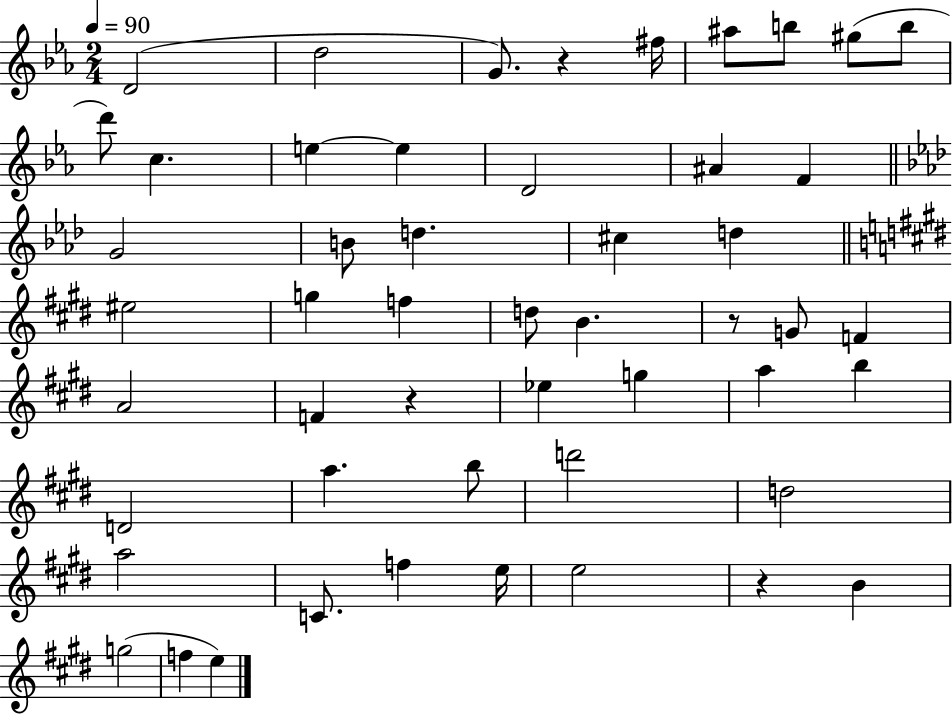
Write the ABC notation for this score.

X:1
T:
M:2/4
L:1/8
Q:1/4=90
K:Eb
(D4 | d4 | G3/2) z2 ^f/2 | ^a =b (^g =b |
d') c3 | =e2- =e2 | D4 | ^A2 F2 ||
K:Ab
G4 | =B =d3 | ^c2 =d2 ||
K:E
^e4 | =g2 =f2 | =d B3 | z =G =F2 |
A4 | =F2 z2 | _e2 =g2 | a2 b2 |
=D4 | a3 b | =d'4 | =d4 |
a4 | =C3/2 =f2 e/2 | e4 | z2 B2 |
(=g4 | =f2 e2) |]